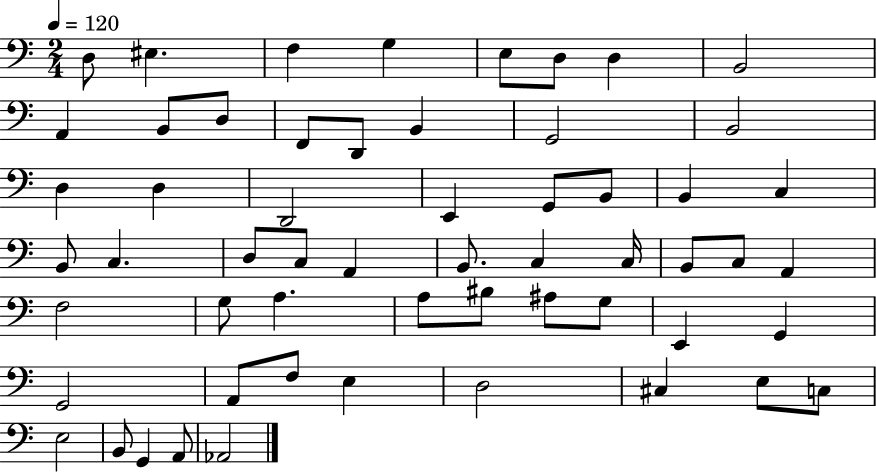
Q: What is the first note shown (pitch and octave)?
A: D3